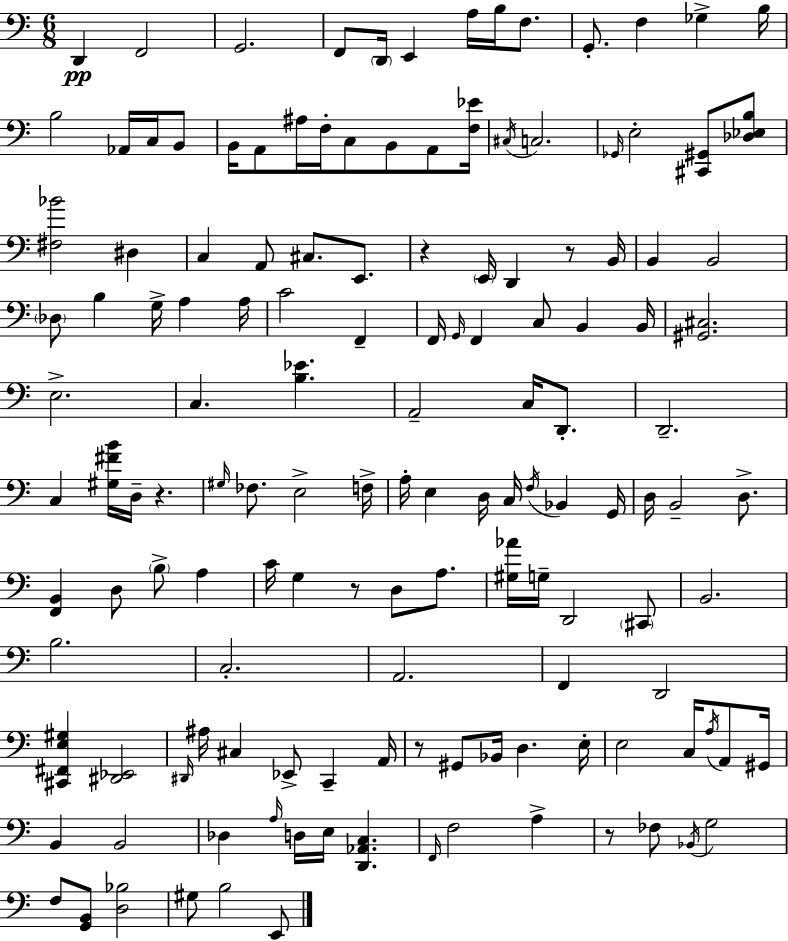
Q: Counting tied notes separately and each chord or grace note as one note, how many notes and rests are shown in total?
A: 140